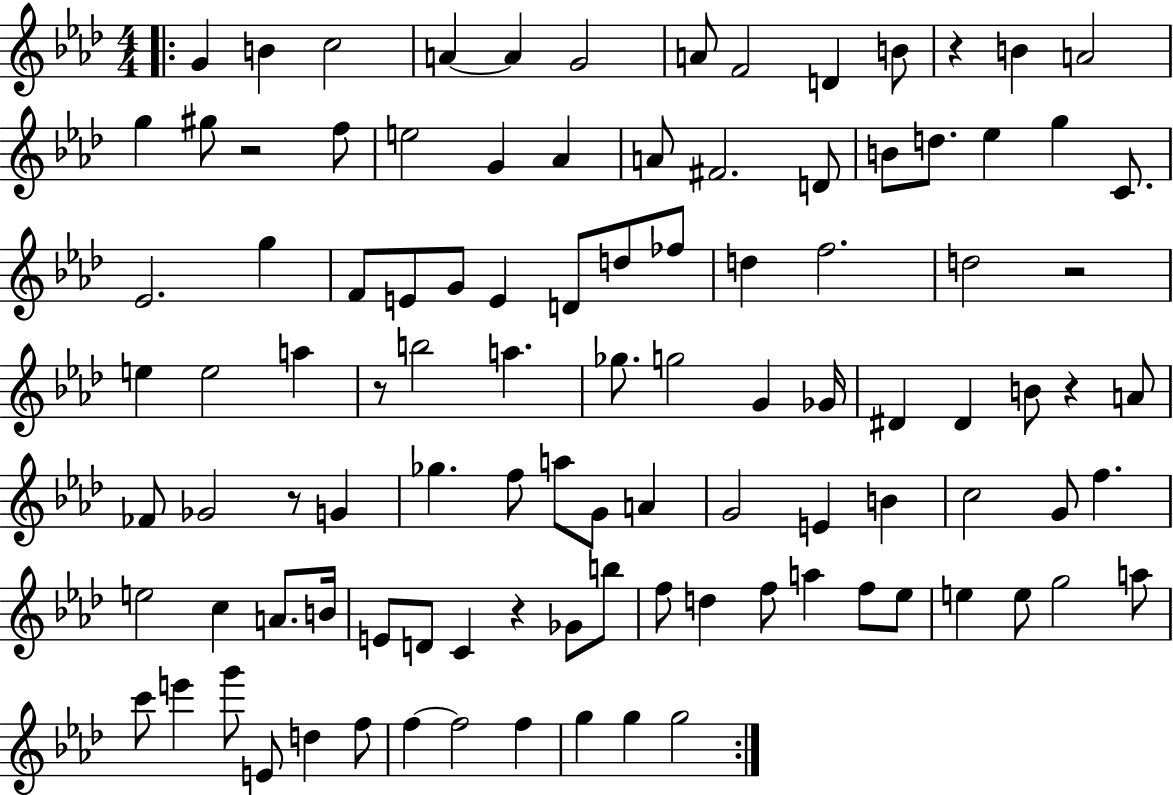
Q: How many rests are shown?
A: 7